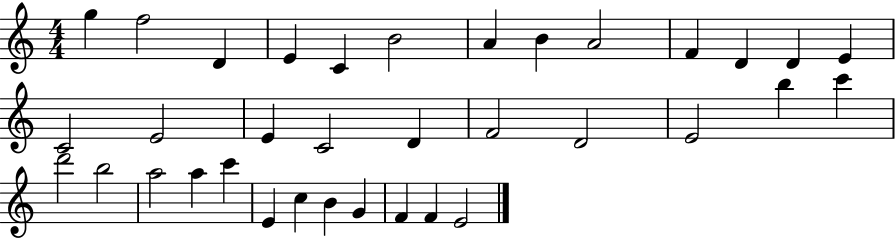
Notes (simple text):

G5/q F5/h D4/q E4/q C4/q B4/h A4/q B4/q A4/h F4/q D4/q D4/q E4/q C4/h E4/h E4/q C4/h D4/q F4/h D4/h E4/h B5/q C6/q D6/h B5/h A5/h A5/q C6/q E4/q C5/q B4/q G4/q F4/q F4/q E4/h